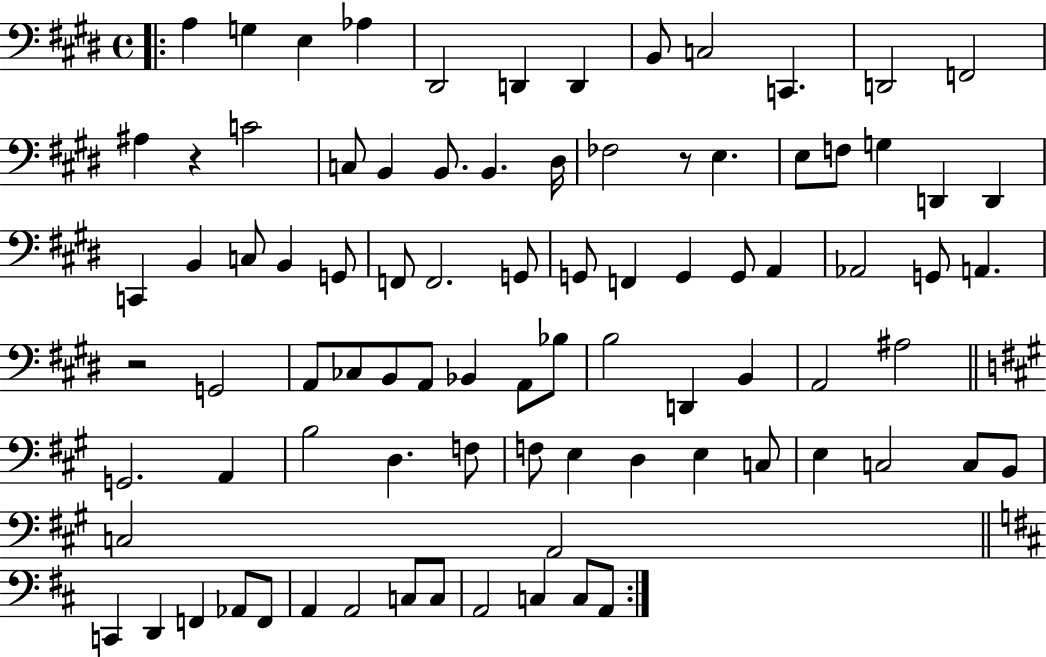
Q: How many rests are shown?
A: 3